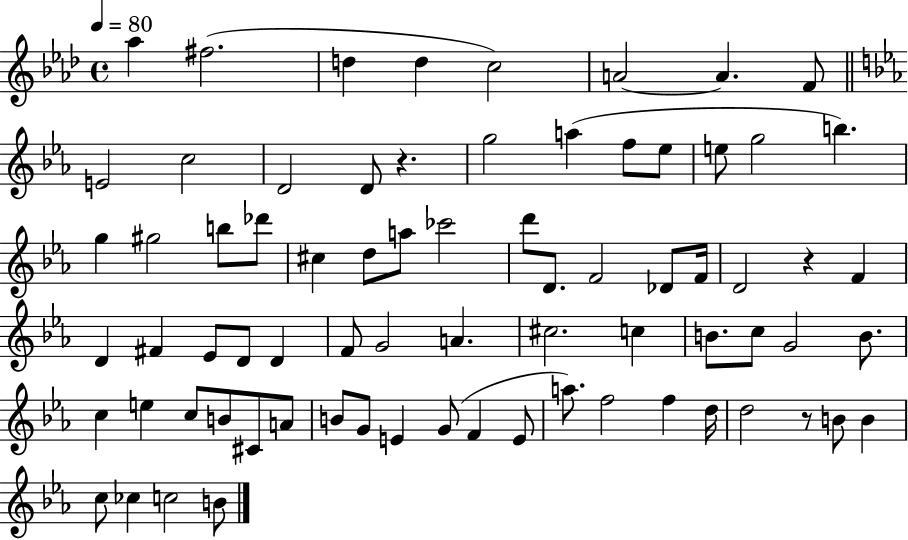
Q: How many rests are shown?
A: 3